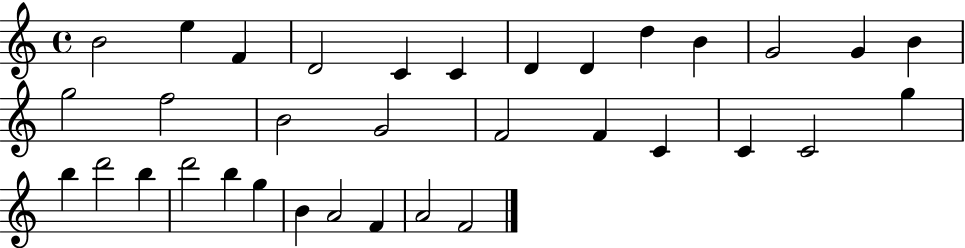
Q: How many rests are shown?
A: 0